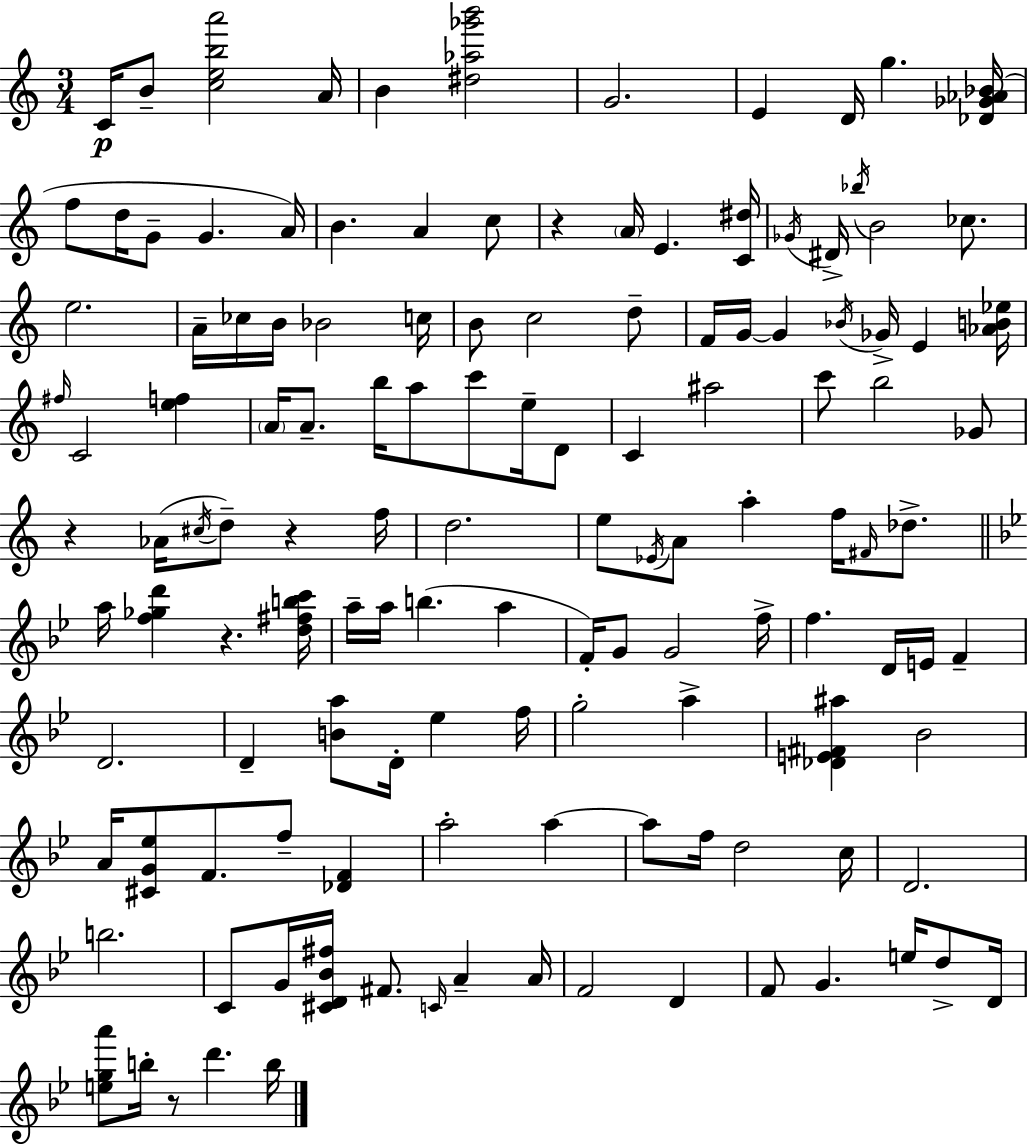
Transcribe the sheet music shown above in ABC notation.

X:1
T:
M:3/4
L:1/8
K:C
!p!C/2 !tenuto!B [ceba']4 A/2 | B2 [^d_a_g'b']4 | G6 | E2 D/2 g3 ([_D_G_A_B]/2 |
f d/2 !tenuto!G G3 A/2) | B3 A2 c | z2 A/2 E3 [C^d]/2 | {/_G/2} !accent!^D/2 {/_b/2} =B4 _c3/2 |
e6 | !tenuto!A/2 _c/2 B/2 _B4 =c/2 | B c4 !tenuto!d | F/2 G/2- G2 {/_B/2} !accent!_G/2 E2 [_A=B_e]/2 |
{^f/2} C4 [e=f]2 | A/2 !tenuto!A3/2 b/2 a c' !tenuto!e/2 D | C2 ^a4 | c' b4 _G |
z2 (_A/2 {/^c/2} !tenuto!d) z2 f/2 | d6 | e {/_E/2} A .a2 f/2 {^F/2} !accent!_d3/2 ||
K:Bb
a/2 [f_gd']2 z3 [d^f=bc']/2 | !tenuto!a/2 a/2 (=b3 a2 | .F/2) G G4 !accent!f/2 | f3 D/2 =E/2 !tenuto!F2 |
D6 | !tenuto!D2 [=Ba] .D/2 e2 f/2 | .g4 !accent!a2 | [_D=E^F^a]2 B4 |
A/2 [^CGe] F3/2 !tenuto!f [_DF]2 | .a4 a2- | a f/2 d4 c/2 | D6 |
=b6 | C G/2 [^CDB^f]/2 ^F3/2 {=C/2} !tenuto!A2 A/2 | F4 D2 | F G3 =e/2 !accent!d D/2 |
[=ega'] .=b/2 z d'3 =b/2 |]